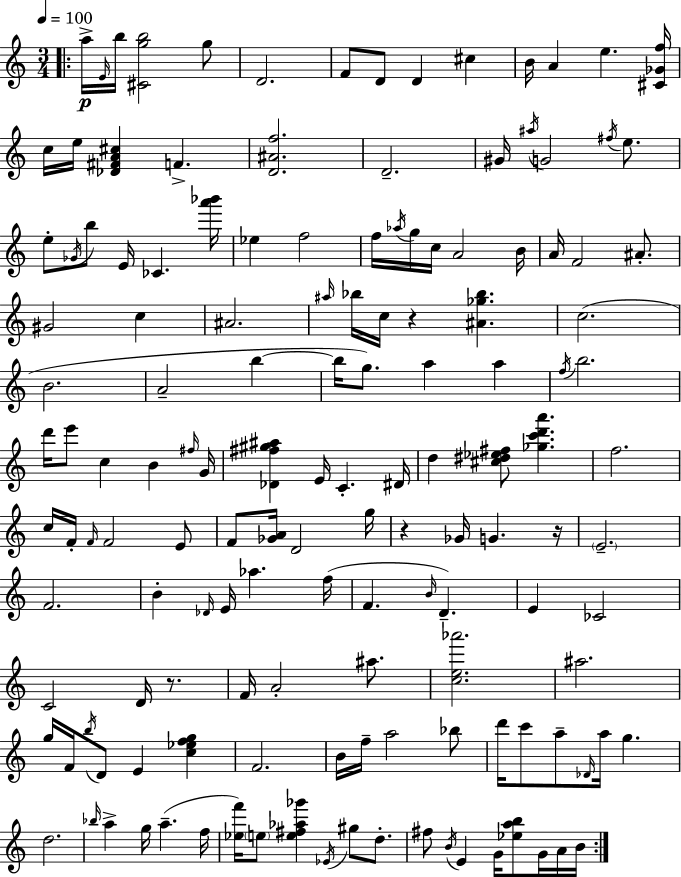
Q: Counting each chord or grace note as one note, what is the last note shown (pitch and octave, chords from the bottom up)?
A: B4